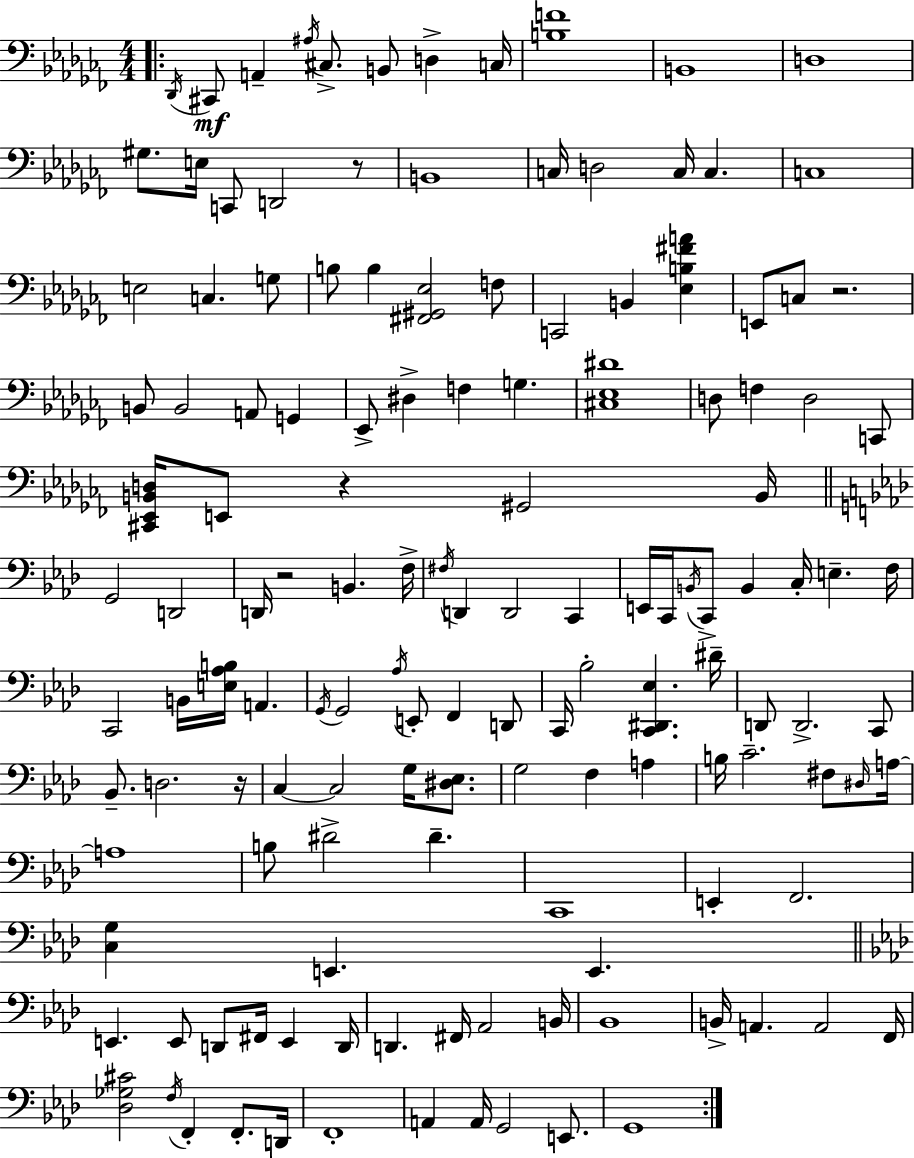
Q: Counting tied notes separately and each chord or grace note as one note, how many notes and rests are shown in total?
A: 139